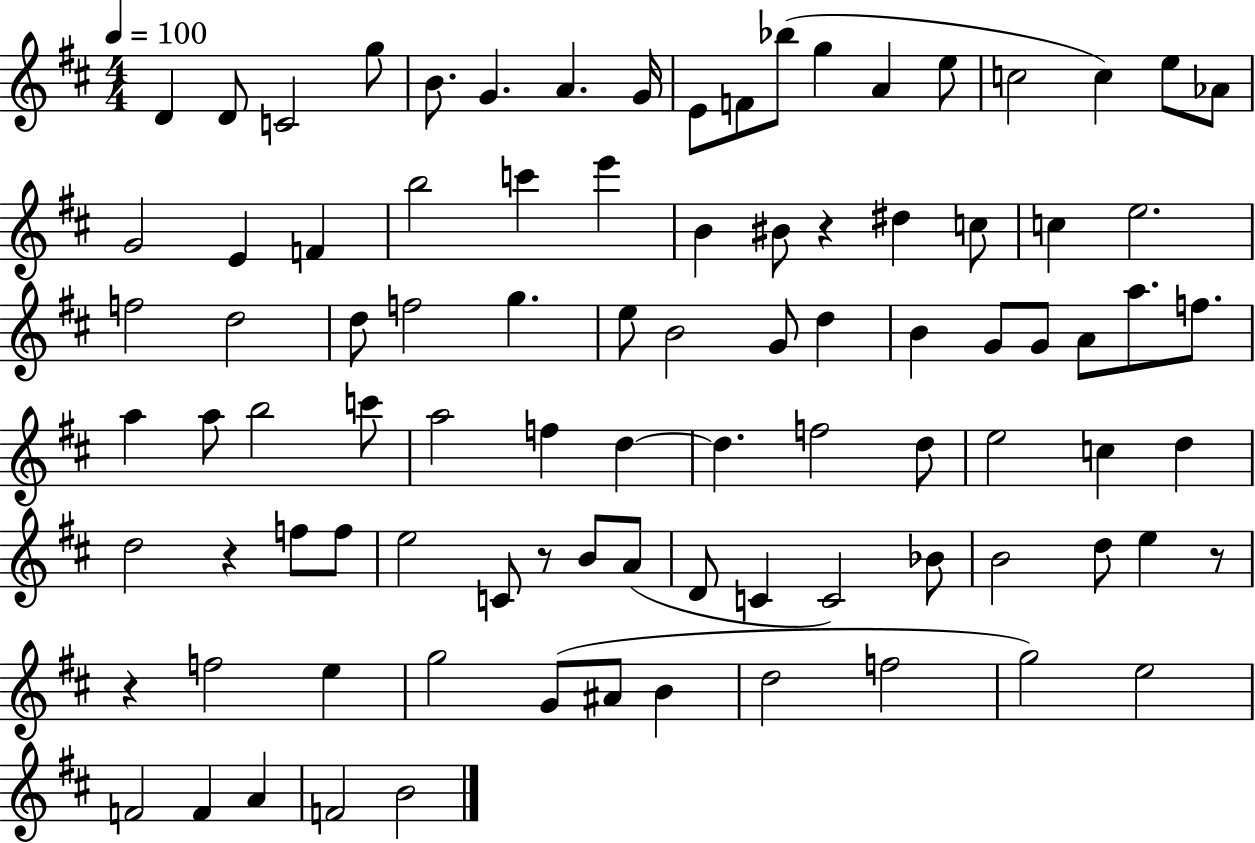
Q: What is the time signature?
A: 4/4